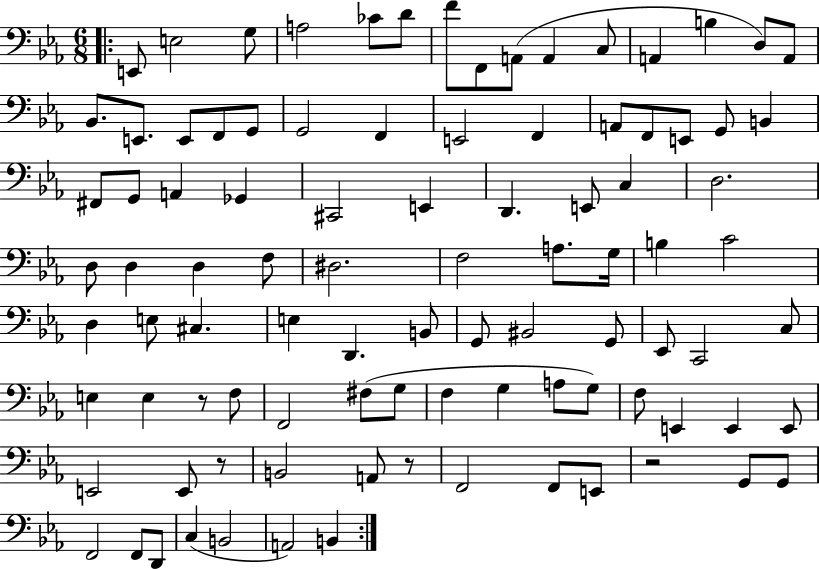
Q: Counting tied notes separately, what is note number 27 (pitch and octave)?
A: E2